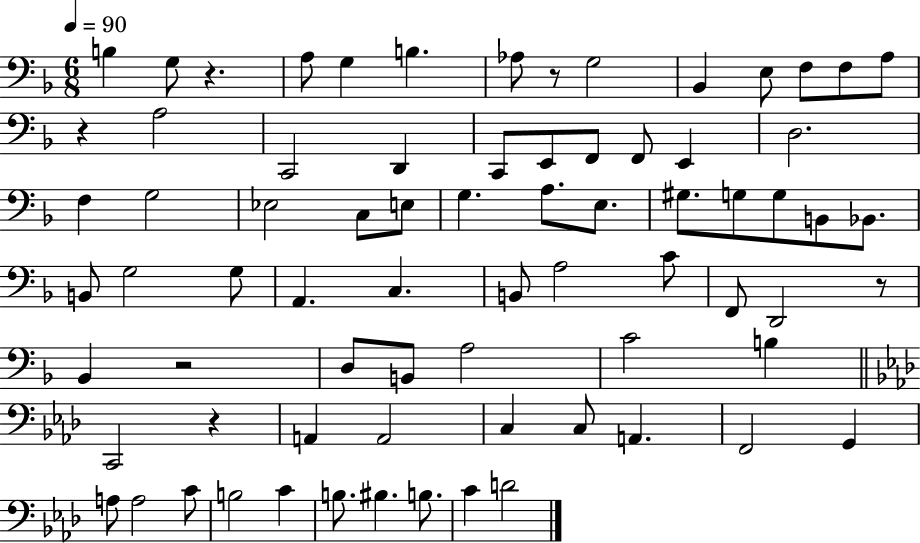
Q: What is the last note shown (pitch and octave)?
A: D4